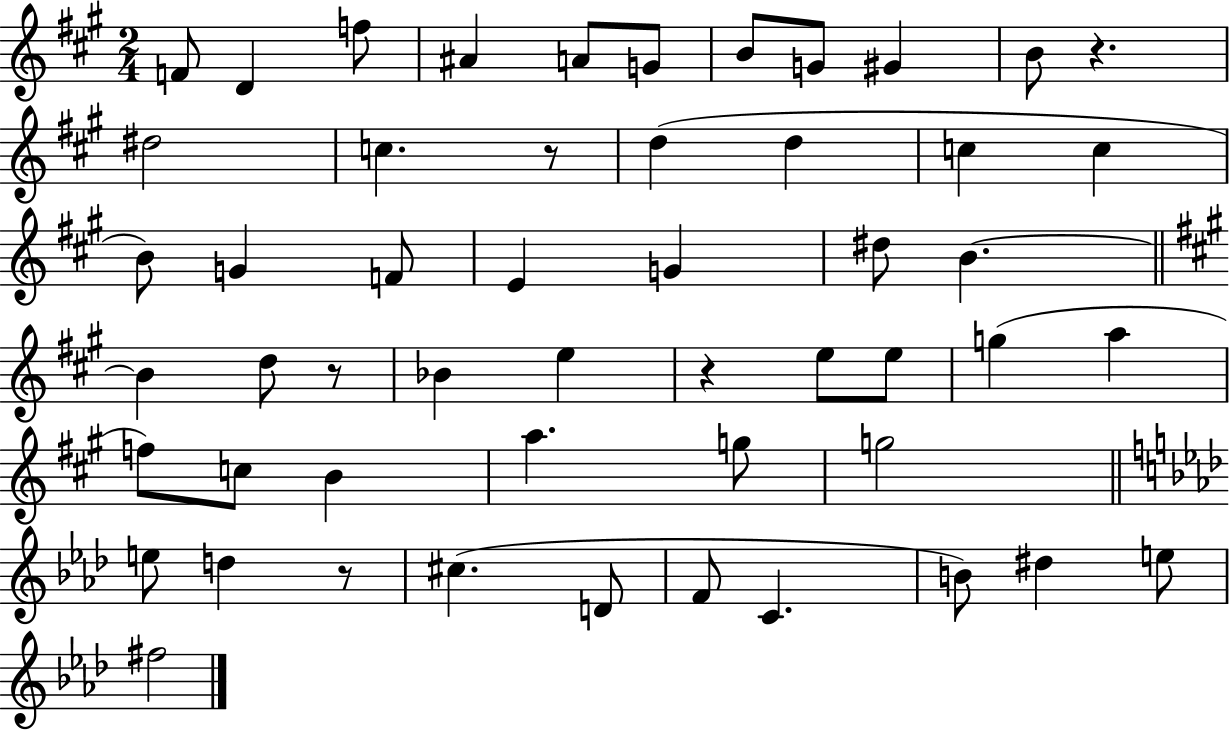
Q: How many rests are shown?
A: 5